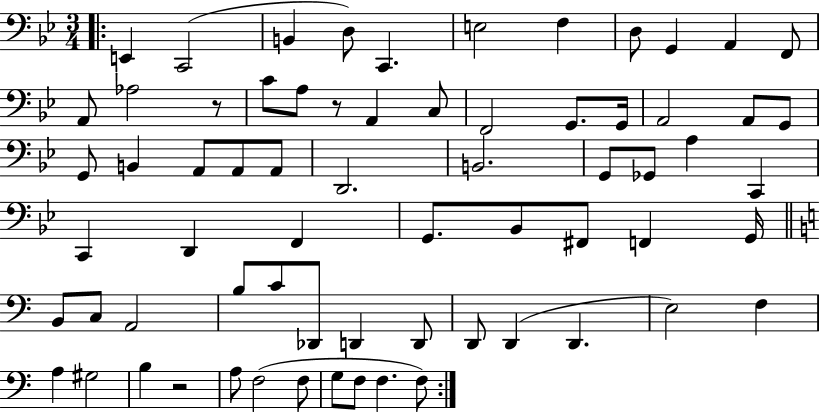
{
  \clef bass
  \numericTimeSignature
  \time 3/4
  \key bes \major
  \repeat volta 2 { \bar ".|:" e,4 c,2( | b,4 d8) c,4. | e2 f4 | d8 g,4 a,4 f,8 | \break a,8 aes2 r8 | c'8 a8 r8 a,4 c8 | f,2 g,8. g,16 | a,2 a,8 g,8 | \break g,8 b,4 a,8 a,8 a,8 | d,2. | b,2. | g,8 ges,8 a4 c,4 | \break c,4 d,4 f,4 | g,8. bes,8 fis,8 f,4 g,16 | \bar "||" \break \key c \major b,8 c8 a,2 | b8 c'8 des,8 d,4 d,8 | d,8 d,4( d,4. | e2) f4 | \break a4 gis2 | b4 r2 | a8 f2( f8 | g8 f8 f4. f8) | \break }
}